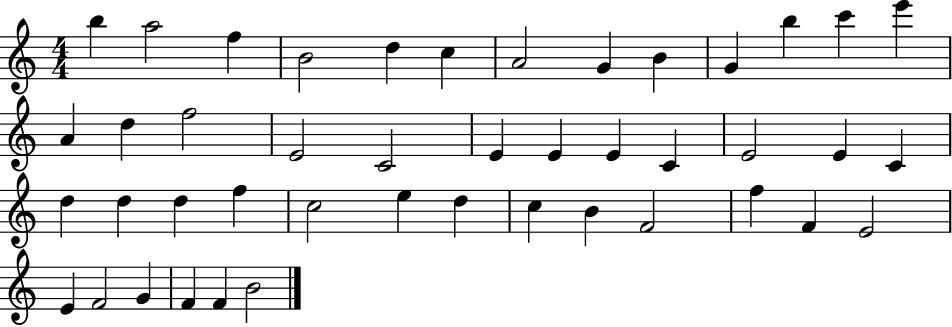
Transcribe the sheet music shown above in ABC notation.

X:1
T:
M:4/4
L:1/8
K:C
b2 a4 f2 | B4 d2 c2 | A4 G2 B2 | G2 b2 c'2 e'2 |
A2 d2 f4 | E4 C4 | E2 E2 E2 C2 | E4 E2 C2 |
d2 d2 d2 f2 | c4 e2 d2 | c2 B2 F4 | f2 F2 E4 |
E2 F4 G2 | F2 F2 B4 |]